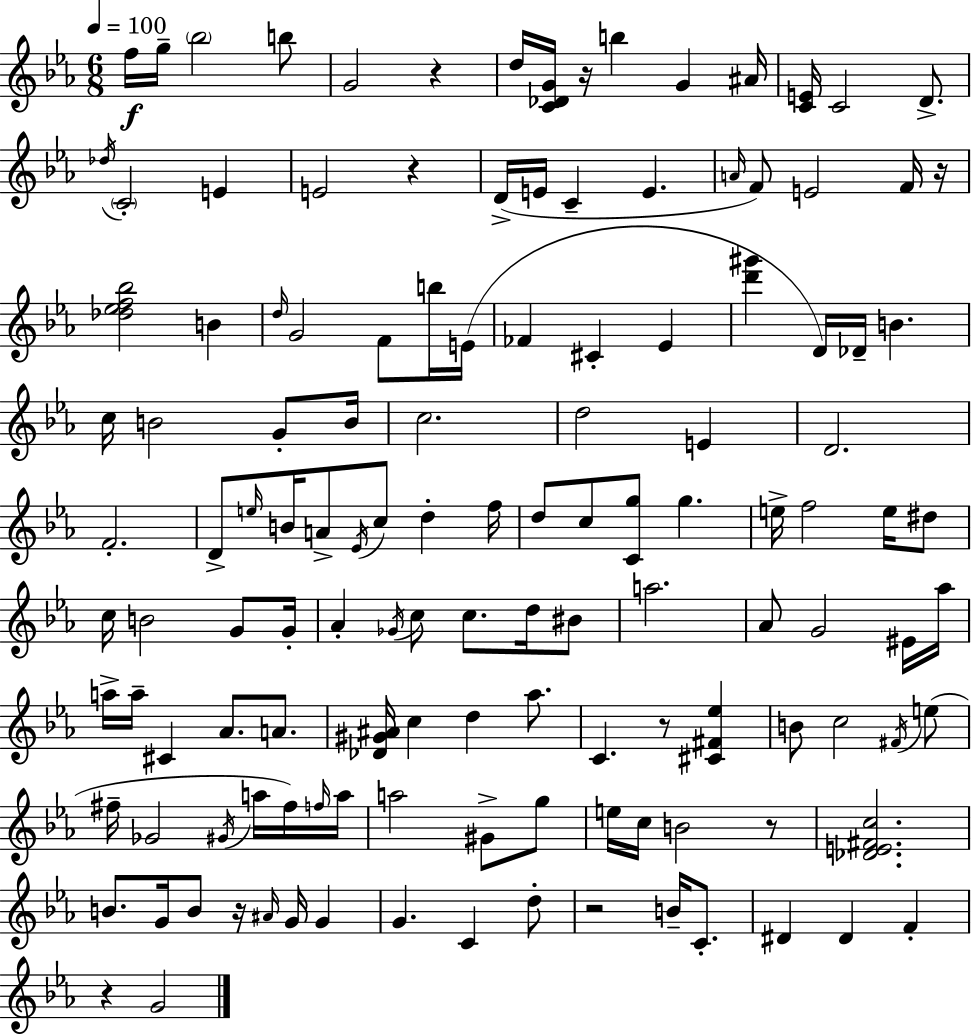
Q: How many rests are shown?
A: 9